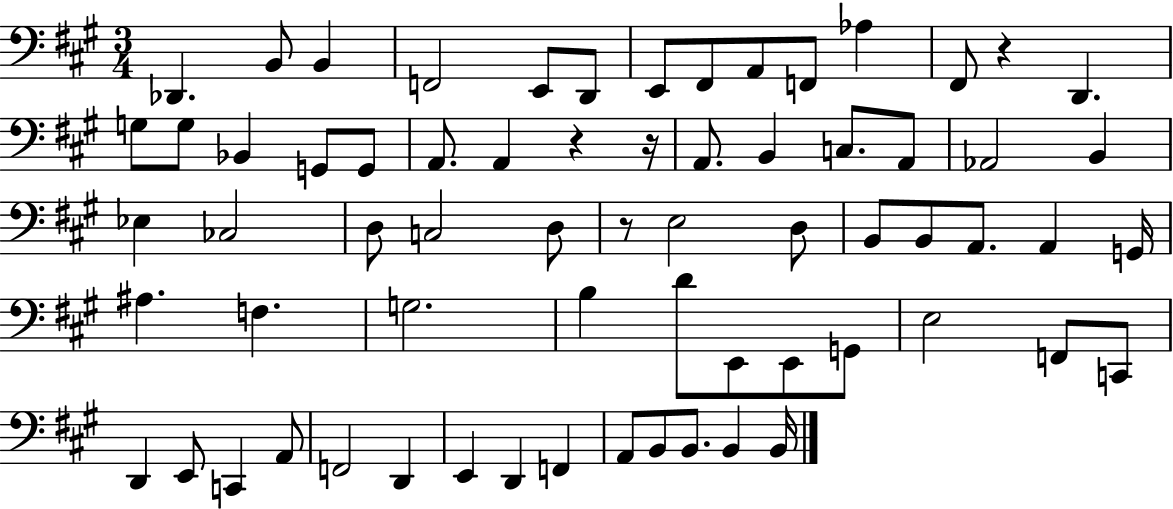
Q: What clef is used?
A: bass